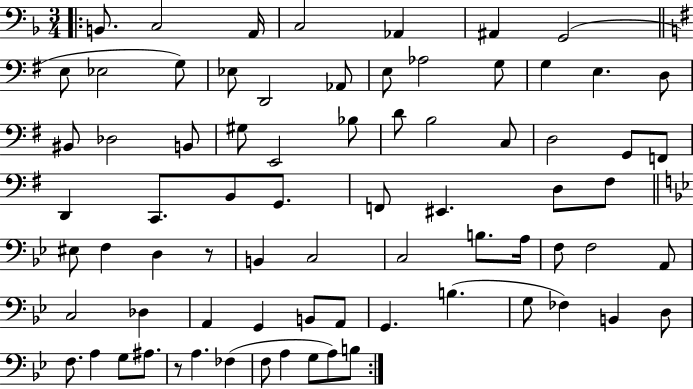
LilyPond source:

{
  \clef bass
  \numericTimeSignature
  \time 3/4
  \key f \major
  \repeat volta 2 { \bar ".|:" b,8. c2 a,16 | c2 aes,4 | ais,4 g,2( | \bar "||" \break \key e \minor e8 ees2 g8) | ees8 d,2 aes,8 | e8 aes2 g8 | g4 e4. d8 | \break bis,8 des2 b,8 | gis8 e,2 bes8 | d'8 b2 c8 | d2 g,8 f,8 | \break d,4 c,8. b,8 g,8. | f,8 eis,4. d8 fis8 | \bar "||" \break \key bes \major eis8 f4 d4 r8 | b,4 c2 | c2 b8. a16 | f8 f2 a,8 | \break c2 des4 | a,4 g,4 b,8 a,8 | g,4. b4.( | g8 fes4) b,4 d8 | \break f8. a4 g8 ais8. | r8 a4. fes4( | f8 a4 g8 a8) b8 | }
}